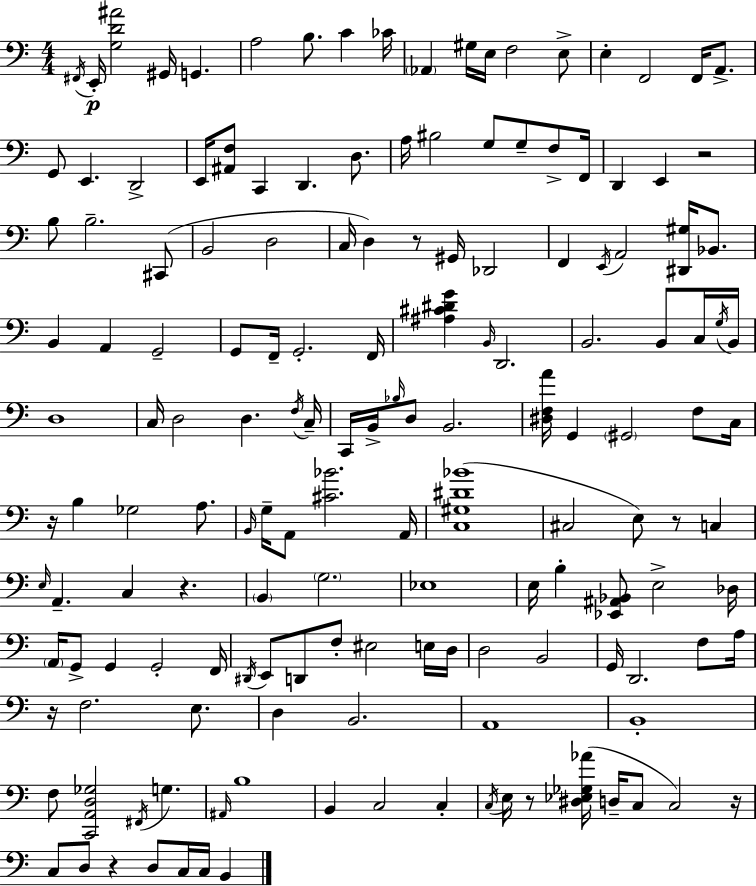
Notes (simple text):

{F#2/s} E2/s [G3,D4,A#4]/h G#2/s G2/q. A3/h B3/e. C4/q Cb4/s Ab2/q G#3/s E3/s F3/h E3/e E3/q F2/h F2/s A2/e. G2/e E2/q. D2/h E2/s [A#2,F3]/e C2/q D2/q. D3/e. A3/s B#3/h G3/e G3/e F3/e F2/s D2/q E2/q R/h B3/e B3/h. C#2/e B2/h D3/h C3/s D3/q R/e G#2/s Db2/h F2/q {E2/s} A2/h [D#2,G#3]/s Bb2/e. B2/q A2/q G2/h G2/e F2/s G2/h. F2/s [A#3,C#4,D#4,G4]/q {B2/s} D2/h. B2/h. B2/e C3/s {G3/s} B2/s D3/w C3/s D3/h D3/q. {F3/s} C3/s C2/s B2/s {Bb3/s} D3/e B2/h. [D#3,F3,A4]/s G2/q G#2/h F3/e C3/s R/s B3/q Gb3/h A3/e. {B2/s} G3/s A2/e [C#4,Bb4]/h. A2/s [C3,G#3,D#4,Bb4]/w C#3/h E3/e R/e C3/q {E3/s} A2/q. C3/q R/q. B2/q G3/h. Eb3/w E3/s B3/q [Eb2,A#2,Bb2]/e E3/h Db3/s A2/s G2/e G2/q G2/h F2/s {D#2/s} E2/e D2/e F3/e E#3/h E3/s D3/s D3/h B2/h G2/s D2/h. F3/e A3/s R/s F3/h. E3/e. D3/q B2/h. A2/w B2/w F3/e [C2,A2,D3,Gb3]/h {F#2/s} G3/q. {A#2/s} B3/w B2/q C3/h C3/q {C3/s} E3/s R/e [D#3,Eb3,Gb3,Ab4]/s D3/s C3/e C3/h R/s C3/e D3/e R/q D3/e C3/s C3/s B2/q